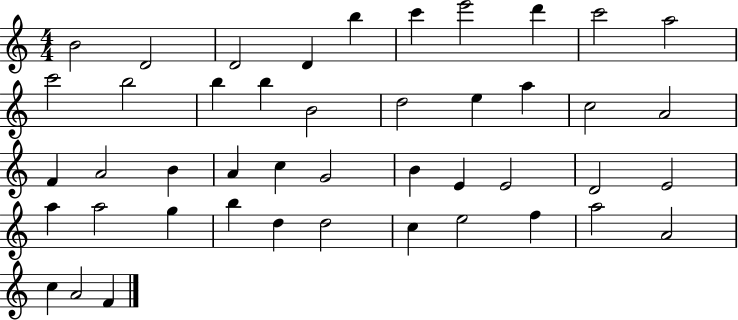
X:1
T:
M:4/4
L:1/8
K:C
B4 D4 | D4 D2 b2 | c'2 e'4 d'2 | c'4 a4 |
c'4 b4 | b2 b2 B4 | d4 e2 a2 | c4 A4 |
F2 A4 B2 | A2 c2 G4 | B2 E2 E4 | D4 E4 |
a2 a4 g2 | b2 d2 d4 | c2 e4 f2 | a4 A4 |
c2 A4 F2 |]